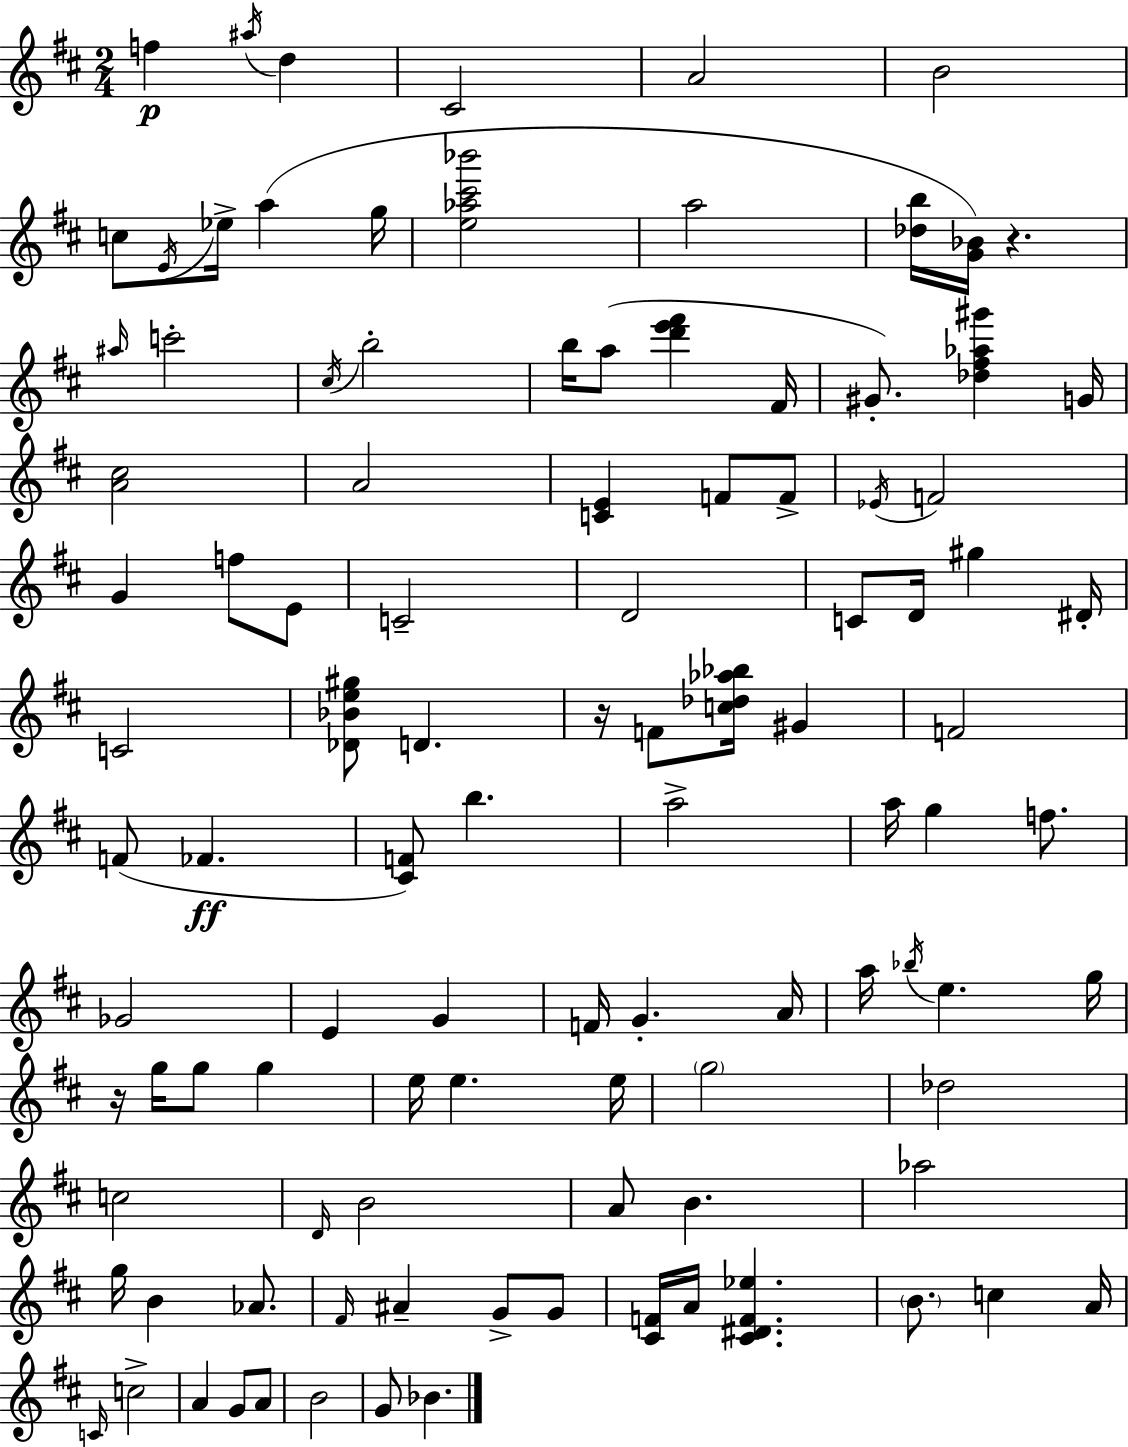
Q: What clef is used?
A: treble